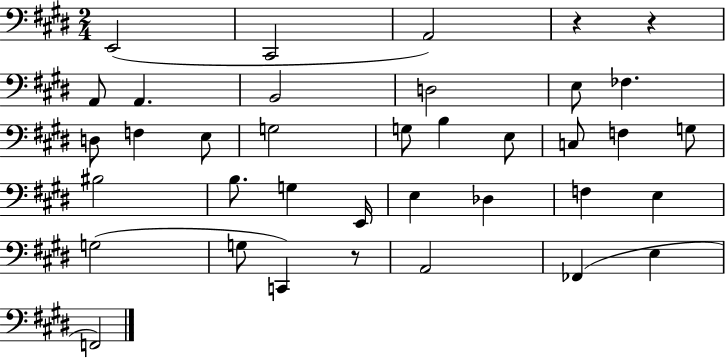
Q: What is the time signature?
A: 2/4